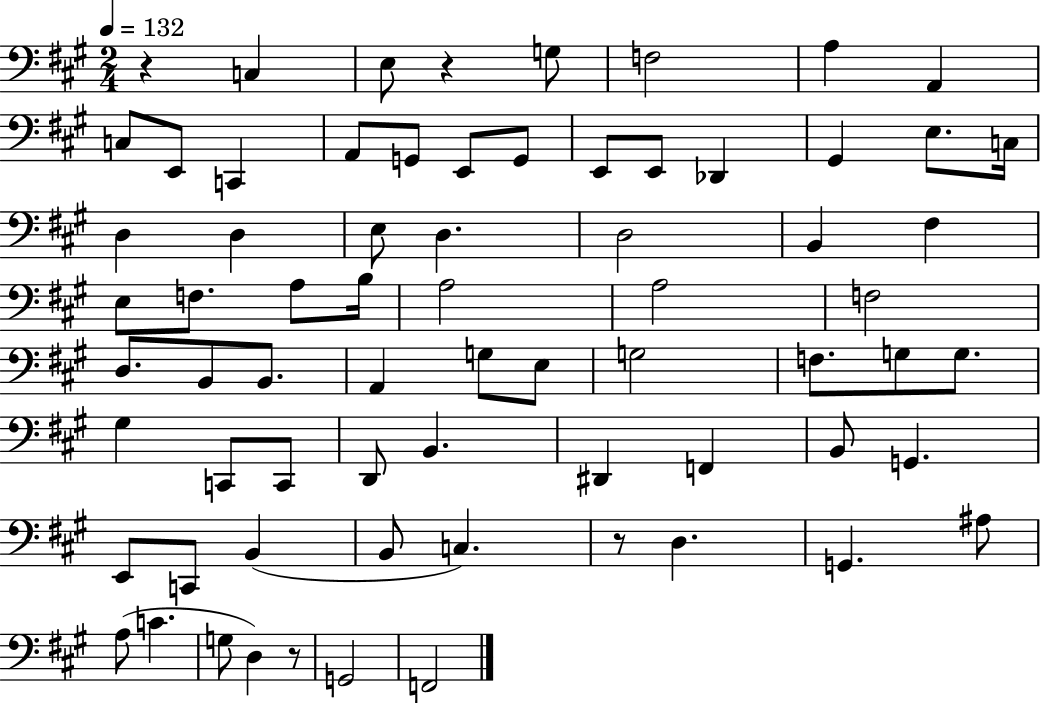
X:1
T:
M:2/4
L:1/8
Q:1/4=132
K:A clef=bass
z2 =C,2 | E, z2 =G, | =F,4 | A,2 A,,2 |
=C, E,, =C,,2 | A,, =G,, E,, =G,, | E,, E,, _D,,2 | G,,2 E,3/2 =C,/2 |
D,2 D,2 | E, D,3 | D,4 | B,,2 F,2 |
E, =F,3/2 A, B,/2 | A,4 | A,4 | =F,4 |
D,3/2 B,, B,,3/2 | A,,2 =G, E, | =G,4 | =F,3/2 =G, =G,3/2 |
G,2 =C,, =C,, | D,, B,,3 | ^D,,2 =F,,2 | B,, =G,,3 |
E,, =C,, (B,,2 | B,, =C,3) | z D,3 | =G,,3 ^A, |
(A, =C3 | =G, D,2) z | =G,,4 | =F,,4 |]